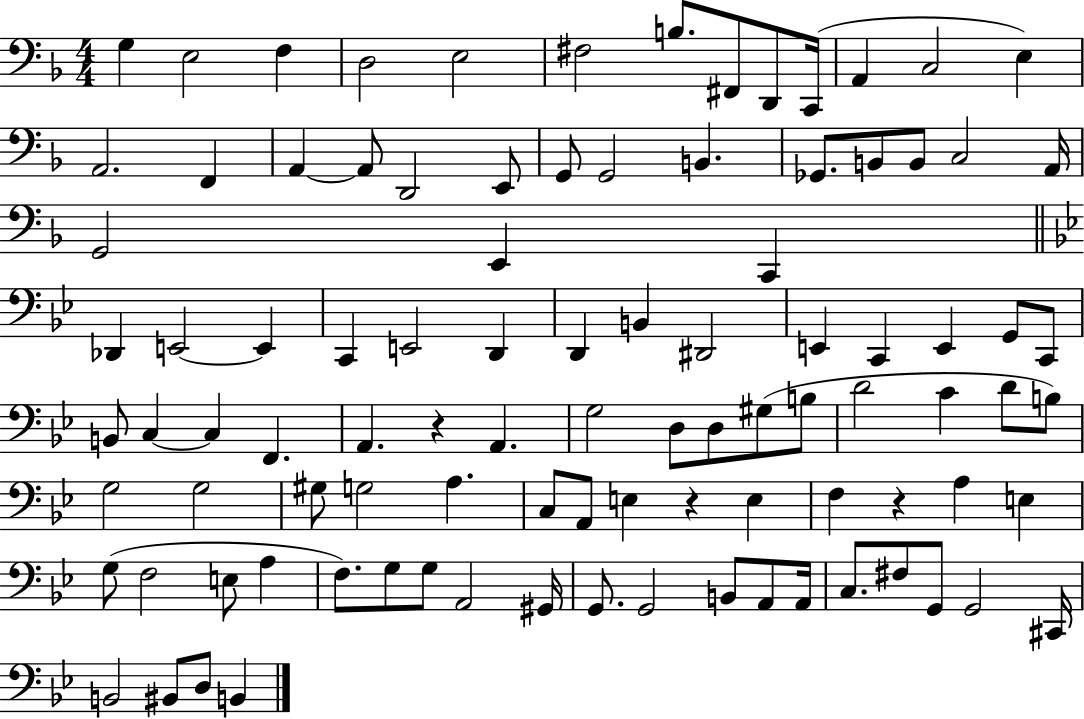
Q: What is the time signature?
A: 4/4